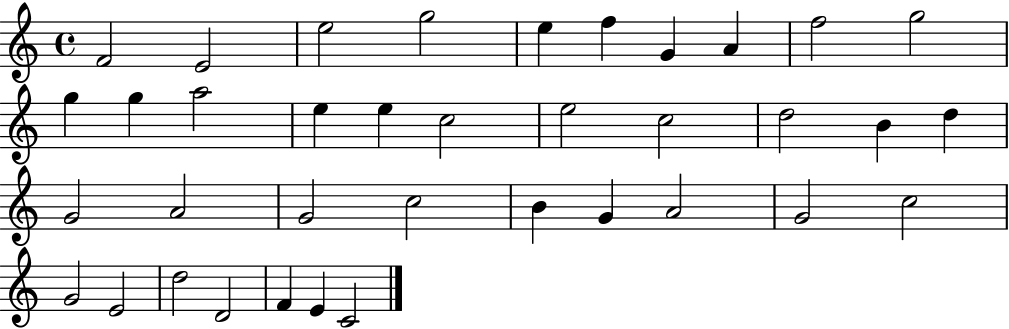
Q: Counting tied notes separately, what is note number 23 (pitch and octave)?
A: A4